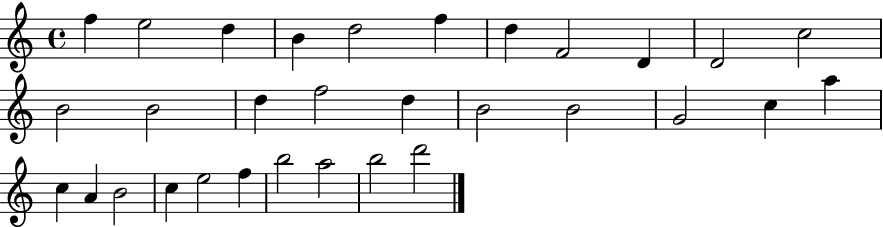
X:1
T:
M:C
L:1/8
K:C
f2 e4 d2 | B2 d4 f2 | d2 F4 D2 | D4 c4 |
B4 B4 | d2 f4 d2 | B4 B4 | G4 c2 a2 |
c2 A2 B4 | c2 e4 f2 | b4 a4 | b4 d'4 |]